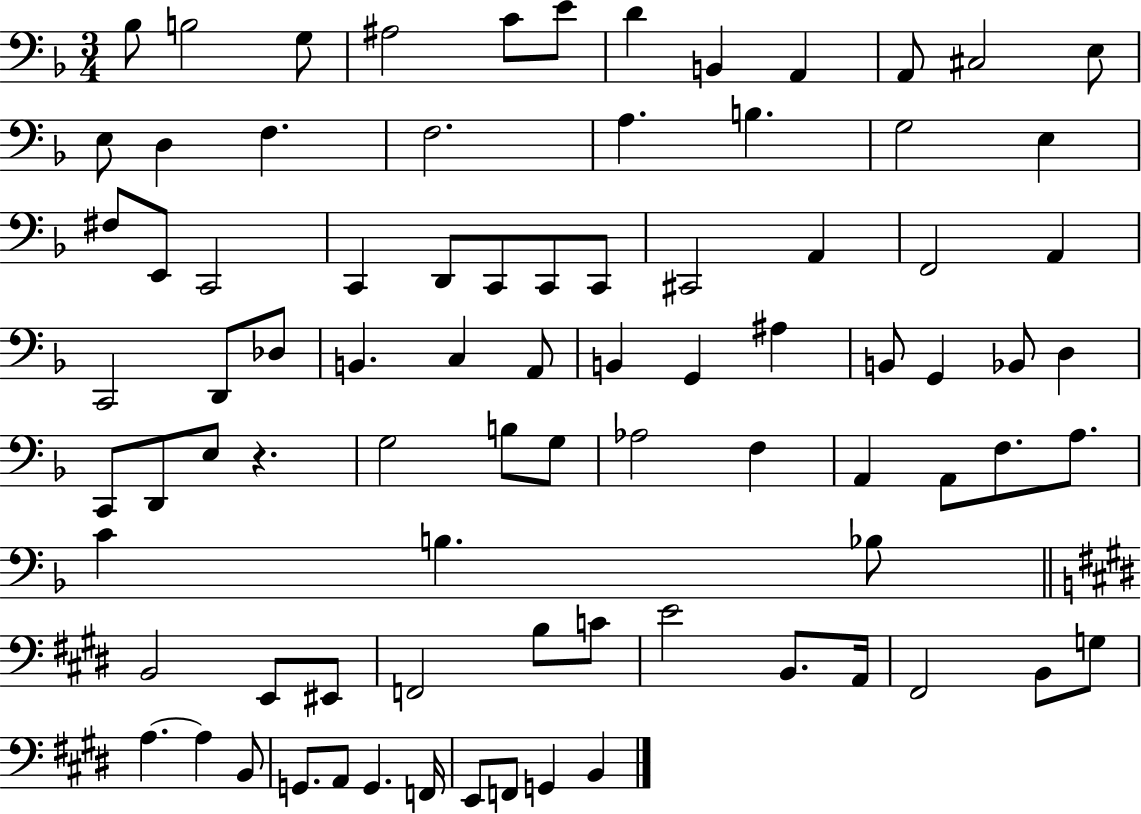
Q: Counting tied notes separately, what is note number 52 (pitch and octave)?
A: Ab3